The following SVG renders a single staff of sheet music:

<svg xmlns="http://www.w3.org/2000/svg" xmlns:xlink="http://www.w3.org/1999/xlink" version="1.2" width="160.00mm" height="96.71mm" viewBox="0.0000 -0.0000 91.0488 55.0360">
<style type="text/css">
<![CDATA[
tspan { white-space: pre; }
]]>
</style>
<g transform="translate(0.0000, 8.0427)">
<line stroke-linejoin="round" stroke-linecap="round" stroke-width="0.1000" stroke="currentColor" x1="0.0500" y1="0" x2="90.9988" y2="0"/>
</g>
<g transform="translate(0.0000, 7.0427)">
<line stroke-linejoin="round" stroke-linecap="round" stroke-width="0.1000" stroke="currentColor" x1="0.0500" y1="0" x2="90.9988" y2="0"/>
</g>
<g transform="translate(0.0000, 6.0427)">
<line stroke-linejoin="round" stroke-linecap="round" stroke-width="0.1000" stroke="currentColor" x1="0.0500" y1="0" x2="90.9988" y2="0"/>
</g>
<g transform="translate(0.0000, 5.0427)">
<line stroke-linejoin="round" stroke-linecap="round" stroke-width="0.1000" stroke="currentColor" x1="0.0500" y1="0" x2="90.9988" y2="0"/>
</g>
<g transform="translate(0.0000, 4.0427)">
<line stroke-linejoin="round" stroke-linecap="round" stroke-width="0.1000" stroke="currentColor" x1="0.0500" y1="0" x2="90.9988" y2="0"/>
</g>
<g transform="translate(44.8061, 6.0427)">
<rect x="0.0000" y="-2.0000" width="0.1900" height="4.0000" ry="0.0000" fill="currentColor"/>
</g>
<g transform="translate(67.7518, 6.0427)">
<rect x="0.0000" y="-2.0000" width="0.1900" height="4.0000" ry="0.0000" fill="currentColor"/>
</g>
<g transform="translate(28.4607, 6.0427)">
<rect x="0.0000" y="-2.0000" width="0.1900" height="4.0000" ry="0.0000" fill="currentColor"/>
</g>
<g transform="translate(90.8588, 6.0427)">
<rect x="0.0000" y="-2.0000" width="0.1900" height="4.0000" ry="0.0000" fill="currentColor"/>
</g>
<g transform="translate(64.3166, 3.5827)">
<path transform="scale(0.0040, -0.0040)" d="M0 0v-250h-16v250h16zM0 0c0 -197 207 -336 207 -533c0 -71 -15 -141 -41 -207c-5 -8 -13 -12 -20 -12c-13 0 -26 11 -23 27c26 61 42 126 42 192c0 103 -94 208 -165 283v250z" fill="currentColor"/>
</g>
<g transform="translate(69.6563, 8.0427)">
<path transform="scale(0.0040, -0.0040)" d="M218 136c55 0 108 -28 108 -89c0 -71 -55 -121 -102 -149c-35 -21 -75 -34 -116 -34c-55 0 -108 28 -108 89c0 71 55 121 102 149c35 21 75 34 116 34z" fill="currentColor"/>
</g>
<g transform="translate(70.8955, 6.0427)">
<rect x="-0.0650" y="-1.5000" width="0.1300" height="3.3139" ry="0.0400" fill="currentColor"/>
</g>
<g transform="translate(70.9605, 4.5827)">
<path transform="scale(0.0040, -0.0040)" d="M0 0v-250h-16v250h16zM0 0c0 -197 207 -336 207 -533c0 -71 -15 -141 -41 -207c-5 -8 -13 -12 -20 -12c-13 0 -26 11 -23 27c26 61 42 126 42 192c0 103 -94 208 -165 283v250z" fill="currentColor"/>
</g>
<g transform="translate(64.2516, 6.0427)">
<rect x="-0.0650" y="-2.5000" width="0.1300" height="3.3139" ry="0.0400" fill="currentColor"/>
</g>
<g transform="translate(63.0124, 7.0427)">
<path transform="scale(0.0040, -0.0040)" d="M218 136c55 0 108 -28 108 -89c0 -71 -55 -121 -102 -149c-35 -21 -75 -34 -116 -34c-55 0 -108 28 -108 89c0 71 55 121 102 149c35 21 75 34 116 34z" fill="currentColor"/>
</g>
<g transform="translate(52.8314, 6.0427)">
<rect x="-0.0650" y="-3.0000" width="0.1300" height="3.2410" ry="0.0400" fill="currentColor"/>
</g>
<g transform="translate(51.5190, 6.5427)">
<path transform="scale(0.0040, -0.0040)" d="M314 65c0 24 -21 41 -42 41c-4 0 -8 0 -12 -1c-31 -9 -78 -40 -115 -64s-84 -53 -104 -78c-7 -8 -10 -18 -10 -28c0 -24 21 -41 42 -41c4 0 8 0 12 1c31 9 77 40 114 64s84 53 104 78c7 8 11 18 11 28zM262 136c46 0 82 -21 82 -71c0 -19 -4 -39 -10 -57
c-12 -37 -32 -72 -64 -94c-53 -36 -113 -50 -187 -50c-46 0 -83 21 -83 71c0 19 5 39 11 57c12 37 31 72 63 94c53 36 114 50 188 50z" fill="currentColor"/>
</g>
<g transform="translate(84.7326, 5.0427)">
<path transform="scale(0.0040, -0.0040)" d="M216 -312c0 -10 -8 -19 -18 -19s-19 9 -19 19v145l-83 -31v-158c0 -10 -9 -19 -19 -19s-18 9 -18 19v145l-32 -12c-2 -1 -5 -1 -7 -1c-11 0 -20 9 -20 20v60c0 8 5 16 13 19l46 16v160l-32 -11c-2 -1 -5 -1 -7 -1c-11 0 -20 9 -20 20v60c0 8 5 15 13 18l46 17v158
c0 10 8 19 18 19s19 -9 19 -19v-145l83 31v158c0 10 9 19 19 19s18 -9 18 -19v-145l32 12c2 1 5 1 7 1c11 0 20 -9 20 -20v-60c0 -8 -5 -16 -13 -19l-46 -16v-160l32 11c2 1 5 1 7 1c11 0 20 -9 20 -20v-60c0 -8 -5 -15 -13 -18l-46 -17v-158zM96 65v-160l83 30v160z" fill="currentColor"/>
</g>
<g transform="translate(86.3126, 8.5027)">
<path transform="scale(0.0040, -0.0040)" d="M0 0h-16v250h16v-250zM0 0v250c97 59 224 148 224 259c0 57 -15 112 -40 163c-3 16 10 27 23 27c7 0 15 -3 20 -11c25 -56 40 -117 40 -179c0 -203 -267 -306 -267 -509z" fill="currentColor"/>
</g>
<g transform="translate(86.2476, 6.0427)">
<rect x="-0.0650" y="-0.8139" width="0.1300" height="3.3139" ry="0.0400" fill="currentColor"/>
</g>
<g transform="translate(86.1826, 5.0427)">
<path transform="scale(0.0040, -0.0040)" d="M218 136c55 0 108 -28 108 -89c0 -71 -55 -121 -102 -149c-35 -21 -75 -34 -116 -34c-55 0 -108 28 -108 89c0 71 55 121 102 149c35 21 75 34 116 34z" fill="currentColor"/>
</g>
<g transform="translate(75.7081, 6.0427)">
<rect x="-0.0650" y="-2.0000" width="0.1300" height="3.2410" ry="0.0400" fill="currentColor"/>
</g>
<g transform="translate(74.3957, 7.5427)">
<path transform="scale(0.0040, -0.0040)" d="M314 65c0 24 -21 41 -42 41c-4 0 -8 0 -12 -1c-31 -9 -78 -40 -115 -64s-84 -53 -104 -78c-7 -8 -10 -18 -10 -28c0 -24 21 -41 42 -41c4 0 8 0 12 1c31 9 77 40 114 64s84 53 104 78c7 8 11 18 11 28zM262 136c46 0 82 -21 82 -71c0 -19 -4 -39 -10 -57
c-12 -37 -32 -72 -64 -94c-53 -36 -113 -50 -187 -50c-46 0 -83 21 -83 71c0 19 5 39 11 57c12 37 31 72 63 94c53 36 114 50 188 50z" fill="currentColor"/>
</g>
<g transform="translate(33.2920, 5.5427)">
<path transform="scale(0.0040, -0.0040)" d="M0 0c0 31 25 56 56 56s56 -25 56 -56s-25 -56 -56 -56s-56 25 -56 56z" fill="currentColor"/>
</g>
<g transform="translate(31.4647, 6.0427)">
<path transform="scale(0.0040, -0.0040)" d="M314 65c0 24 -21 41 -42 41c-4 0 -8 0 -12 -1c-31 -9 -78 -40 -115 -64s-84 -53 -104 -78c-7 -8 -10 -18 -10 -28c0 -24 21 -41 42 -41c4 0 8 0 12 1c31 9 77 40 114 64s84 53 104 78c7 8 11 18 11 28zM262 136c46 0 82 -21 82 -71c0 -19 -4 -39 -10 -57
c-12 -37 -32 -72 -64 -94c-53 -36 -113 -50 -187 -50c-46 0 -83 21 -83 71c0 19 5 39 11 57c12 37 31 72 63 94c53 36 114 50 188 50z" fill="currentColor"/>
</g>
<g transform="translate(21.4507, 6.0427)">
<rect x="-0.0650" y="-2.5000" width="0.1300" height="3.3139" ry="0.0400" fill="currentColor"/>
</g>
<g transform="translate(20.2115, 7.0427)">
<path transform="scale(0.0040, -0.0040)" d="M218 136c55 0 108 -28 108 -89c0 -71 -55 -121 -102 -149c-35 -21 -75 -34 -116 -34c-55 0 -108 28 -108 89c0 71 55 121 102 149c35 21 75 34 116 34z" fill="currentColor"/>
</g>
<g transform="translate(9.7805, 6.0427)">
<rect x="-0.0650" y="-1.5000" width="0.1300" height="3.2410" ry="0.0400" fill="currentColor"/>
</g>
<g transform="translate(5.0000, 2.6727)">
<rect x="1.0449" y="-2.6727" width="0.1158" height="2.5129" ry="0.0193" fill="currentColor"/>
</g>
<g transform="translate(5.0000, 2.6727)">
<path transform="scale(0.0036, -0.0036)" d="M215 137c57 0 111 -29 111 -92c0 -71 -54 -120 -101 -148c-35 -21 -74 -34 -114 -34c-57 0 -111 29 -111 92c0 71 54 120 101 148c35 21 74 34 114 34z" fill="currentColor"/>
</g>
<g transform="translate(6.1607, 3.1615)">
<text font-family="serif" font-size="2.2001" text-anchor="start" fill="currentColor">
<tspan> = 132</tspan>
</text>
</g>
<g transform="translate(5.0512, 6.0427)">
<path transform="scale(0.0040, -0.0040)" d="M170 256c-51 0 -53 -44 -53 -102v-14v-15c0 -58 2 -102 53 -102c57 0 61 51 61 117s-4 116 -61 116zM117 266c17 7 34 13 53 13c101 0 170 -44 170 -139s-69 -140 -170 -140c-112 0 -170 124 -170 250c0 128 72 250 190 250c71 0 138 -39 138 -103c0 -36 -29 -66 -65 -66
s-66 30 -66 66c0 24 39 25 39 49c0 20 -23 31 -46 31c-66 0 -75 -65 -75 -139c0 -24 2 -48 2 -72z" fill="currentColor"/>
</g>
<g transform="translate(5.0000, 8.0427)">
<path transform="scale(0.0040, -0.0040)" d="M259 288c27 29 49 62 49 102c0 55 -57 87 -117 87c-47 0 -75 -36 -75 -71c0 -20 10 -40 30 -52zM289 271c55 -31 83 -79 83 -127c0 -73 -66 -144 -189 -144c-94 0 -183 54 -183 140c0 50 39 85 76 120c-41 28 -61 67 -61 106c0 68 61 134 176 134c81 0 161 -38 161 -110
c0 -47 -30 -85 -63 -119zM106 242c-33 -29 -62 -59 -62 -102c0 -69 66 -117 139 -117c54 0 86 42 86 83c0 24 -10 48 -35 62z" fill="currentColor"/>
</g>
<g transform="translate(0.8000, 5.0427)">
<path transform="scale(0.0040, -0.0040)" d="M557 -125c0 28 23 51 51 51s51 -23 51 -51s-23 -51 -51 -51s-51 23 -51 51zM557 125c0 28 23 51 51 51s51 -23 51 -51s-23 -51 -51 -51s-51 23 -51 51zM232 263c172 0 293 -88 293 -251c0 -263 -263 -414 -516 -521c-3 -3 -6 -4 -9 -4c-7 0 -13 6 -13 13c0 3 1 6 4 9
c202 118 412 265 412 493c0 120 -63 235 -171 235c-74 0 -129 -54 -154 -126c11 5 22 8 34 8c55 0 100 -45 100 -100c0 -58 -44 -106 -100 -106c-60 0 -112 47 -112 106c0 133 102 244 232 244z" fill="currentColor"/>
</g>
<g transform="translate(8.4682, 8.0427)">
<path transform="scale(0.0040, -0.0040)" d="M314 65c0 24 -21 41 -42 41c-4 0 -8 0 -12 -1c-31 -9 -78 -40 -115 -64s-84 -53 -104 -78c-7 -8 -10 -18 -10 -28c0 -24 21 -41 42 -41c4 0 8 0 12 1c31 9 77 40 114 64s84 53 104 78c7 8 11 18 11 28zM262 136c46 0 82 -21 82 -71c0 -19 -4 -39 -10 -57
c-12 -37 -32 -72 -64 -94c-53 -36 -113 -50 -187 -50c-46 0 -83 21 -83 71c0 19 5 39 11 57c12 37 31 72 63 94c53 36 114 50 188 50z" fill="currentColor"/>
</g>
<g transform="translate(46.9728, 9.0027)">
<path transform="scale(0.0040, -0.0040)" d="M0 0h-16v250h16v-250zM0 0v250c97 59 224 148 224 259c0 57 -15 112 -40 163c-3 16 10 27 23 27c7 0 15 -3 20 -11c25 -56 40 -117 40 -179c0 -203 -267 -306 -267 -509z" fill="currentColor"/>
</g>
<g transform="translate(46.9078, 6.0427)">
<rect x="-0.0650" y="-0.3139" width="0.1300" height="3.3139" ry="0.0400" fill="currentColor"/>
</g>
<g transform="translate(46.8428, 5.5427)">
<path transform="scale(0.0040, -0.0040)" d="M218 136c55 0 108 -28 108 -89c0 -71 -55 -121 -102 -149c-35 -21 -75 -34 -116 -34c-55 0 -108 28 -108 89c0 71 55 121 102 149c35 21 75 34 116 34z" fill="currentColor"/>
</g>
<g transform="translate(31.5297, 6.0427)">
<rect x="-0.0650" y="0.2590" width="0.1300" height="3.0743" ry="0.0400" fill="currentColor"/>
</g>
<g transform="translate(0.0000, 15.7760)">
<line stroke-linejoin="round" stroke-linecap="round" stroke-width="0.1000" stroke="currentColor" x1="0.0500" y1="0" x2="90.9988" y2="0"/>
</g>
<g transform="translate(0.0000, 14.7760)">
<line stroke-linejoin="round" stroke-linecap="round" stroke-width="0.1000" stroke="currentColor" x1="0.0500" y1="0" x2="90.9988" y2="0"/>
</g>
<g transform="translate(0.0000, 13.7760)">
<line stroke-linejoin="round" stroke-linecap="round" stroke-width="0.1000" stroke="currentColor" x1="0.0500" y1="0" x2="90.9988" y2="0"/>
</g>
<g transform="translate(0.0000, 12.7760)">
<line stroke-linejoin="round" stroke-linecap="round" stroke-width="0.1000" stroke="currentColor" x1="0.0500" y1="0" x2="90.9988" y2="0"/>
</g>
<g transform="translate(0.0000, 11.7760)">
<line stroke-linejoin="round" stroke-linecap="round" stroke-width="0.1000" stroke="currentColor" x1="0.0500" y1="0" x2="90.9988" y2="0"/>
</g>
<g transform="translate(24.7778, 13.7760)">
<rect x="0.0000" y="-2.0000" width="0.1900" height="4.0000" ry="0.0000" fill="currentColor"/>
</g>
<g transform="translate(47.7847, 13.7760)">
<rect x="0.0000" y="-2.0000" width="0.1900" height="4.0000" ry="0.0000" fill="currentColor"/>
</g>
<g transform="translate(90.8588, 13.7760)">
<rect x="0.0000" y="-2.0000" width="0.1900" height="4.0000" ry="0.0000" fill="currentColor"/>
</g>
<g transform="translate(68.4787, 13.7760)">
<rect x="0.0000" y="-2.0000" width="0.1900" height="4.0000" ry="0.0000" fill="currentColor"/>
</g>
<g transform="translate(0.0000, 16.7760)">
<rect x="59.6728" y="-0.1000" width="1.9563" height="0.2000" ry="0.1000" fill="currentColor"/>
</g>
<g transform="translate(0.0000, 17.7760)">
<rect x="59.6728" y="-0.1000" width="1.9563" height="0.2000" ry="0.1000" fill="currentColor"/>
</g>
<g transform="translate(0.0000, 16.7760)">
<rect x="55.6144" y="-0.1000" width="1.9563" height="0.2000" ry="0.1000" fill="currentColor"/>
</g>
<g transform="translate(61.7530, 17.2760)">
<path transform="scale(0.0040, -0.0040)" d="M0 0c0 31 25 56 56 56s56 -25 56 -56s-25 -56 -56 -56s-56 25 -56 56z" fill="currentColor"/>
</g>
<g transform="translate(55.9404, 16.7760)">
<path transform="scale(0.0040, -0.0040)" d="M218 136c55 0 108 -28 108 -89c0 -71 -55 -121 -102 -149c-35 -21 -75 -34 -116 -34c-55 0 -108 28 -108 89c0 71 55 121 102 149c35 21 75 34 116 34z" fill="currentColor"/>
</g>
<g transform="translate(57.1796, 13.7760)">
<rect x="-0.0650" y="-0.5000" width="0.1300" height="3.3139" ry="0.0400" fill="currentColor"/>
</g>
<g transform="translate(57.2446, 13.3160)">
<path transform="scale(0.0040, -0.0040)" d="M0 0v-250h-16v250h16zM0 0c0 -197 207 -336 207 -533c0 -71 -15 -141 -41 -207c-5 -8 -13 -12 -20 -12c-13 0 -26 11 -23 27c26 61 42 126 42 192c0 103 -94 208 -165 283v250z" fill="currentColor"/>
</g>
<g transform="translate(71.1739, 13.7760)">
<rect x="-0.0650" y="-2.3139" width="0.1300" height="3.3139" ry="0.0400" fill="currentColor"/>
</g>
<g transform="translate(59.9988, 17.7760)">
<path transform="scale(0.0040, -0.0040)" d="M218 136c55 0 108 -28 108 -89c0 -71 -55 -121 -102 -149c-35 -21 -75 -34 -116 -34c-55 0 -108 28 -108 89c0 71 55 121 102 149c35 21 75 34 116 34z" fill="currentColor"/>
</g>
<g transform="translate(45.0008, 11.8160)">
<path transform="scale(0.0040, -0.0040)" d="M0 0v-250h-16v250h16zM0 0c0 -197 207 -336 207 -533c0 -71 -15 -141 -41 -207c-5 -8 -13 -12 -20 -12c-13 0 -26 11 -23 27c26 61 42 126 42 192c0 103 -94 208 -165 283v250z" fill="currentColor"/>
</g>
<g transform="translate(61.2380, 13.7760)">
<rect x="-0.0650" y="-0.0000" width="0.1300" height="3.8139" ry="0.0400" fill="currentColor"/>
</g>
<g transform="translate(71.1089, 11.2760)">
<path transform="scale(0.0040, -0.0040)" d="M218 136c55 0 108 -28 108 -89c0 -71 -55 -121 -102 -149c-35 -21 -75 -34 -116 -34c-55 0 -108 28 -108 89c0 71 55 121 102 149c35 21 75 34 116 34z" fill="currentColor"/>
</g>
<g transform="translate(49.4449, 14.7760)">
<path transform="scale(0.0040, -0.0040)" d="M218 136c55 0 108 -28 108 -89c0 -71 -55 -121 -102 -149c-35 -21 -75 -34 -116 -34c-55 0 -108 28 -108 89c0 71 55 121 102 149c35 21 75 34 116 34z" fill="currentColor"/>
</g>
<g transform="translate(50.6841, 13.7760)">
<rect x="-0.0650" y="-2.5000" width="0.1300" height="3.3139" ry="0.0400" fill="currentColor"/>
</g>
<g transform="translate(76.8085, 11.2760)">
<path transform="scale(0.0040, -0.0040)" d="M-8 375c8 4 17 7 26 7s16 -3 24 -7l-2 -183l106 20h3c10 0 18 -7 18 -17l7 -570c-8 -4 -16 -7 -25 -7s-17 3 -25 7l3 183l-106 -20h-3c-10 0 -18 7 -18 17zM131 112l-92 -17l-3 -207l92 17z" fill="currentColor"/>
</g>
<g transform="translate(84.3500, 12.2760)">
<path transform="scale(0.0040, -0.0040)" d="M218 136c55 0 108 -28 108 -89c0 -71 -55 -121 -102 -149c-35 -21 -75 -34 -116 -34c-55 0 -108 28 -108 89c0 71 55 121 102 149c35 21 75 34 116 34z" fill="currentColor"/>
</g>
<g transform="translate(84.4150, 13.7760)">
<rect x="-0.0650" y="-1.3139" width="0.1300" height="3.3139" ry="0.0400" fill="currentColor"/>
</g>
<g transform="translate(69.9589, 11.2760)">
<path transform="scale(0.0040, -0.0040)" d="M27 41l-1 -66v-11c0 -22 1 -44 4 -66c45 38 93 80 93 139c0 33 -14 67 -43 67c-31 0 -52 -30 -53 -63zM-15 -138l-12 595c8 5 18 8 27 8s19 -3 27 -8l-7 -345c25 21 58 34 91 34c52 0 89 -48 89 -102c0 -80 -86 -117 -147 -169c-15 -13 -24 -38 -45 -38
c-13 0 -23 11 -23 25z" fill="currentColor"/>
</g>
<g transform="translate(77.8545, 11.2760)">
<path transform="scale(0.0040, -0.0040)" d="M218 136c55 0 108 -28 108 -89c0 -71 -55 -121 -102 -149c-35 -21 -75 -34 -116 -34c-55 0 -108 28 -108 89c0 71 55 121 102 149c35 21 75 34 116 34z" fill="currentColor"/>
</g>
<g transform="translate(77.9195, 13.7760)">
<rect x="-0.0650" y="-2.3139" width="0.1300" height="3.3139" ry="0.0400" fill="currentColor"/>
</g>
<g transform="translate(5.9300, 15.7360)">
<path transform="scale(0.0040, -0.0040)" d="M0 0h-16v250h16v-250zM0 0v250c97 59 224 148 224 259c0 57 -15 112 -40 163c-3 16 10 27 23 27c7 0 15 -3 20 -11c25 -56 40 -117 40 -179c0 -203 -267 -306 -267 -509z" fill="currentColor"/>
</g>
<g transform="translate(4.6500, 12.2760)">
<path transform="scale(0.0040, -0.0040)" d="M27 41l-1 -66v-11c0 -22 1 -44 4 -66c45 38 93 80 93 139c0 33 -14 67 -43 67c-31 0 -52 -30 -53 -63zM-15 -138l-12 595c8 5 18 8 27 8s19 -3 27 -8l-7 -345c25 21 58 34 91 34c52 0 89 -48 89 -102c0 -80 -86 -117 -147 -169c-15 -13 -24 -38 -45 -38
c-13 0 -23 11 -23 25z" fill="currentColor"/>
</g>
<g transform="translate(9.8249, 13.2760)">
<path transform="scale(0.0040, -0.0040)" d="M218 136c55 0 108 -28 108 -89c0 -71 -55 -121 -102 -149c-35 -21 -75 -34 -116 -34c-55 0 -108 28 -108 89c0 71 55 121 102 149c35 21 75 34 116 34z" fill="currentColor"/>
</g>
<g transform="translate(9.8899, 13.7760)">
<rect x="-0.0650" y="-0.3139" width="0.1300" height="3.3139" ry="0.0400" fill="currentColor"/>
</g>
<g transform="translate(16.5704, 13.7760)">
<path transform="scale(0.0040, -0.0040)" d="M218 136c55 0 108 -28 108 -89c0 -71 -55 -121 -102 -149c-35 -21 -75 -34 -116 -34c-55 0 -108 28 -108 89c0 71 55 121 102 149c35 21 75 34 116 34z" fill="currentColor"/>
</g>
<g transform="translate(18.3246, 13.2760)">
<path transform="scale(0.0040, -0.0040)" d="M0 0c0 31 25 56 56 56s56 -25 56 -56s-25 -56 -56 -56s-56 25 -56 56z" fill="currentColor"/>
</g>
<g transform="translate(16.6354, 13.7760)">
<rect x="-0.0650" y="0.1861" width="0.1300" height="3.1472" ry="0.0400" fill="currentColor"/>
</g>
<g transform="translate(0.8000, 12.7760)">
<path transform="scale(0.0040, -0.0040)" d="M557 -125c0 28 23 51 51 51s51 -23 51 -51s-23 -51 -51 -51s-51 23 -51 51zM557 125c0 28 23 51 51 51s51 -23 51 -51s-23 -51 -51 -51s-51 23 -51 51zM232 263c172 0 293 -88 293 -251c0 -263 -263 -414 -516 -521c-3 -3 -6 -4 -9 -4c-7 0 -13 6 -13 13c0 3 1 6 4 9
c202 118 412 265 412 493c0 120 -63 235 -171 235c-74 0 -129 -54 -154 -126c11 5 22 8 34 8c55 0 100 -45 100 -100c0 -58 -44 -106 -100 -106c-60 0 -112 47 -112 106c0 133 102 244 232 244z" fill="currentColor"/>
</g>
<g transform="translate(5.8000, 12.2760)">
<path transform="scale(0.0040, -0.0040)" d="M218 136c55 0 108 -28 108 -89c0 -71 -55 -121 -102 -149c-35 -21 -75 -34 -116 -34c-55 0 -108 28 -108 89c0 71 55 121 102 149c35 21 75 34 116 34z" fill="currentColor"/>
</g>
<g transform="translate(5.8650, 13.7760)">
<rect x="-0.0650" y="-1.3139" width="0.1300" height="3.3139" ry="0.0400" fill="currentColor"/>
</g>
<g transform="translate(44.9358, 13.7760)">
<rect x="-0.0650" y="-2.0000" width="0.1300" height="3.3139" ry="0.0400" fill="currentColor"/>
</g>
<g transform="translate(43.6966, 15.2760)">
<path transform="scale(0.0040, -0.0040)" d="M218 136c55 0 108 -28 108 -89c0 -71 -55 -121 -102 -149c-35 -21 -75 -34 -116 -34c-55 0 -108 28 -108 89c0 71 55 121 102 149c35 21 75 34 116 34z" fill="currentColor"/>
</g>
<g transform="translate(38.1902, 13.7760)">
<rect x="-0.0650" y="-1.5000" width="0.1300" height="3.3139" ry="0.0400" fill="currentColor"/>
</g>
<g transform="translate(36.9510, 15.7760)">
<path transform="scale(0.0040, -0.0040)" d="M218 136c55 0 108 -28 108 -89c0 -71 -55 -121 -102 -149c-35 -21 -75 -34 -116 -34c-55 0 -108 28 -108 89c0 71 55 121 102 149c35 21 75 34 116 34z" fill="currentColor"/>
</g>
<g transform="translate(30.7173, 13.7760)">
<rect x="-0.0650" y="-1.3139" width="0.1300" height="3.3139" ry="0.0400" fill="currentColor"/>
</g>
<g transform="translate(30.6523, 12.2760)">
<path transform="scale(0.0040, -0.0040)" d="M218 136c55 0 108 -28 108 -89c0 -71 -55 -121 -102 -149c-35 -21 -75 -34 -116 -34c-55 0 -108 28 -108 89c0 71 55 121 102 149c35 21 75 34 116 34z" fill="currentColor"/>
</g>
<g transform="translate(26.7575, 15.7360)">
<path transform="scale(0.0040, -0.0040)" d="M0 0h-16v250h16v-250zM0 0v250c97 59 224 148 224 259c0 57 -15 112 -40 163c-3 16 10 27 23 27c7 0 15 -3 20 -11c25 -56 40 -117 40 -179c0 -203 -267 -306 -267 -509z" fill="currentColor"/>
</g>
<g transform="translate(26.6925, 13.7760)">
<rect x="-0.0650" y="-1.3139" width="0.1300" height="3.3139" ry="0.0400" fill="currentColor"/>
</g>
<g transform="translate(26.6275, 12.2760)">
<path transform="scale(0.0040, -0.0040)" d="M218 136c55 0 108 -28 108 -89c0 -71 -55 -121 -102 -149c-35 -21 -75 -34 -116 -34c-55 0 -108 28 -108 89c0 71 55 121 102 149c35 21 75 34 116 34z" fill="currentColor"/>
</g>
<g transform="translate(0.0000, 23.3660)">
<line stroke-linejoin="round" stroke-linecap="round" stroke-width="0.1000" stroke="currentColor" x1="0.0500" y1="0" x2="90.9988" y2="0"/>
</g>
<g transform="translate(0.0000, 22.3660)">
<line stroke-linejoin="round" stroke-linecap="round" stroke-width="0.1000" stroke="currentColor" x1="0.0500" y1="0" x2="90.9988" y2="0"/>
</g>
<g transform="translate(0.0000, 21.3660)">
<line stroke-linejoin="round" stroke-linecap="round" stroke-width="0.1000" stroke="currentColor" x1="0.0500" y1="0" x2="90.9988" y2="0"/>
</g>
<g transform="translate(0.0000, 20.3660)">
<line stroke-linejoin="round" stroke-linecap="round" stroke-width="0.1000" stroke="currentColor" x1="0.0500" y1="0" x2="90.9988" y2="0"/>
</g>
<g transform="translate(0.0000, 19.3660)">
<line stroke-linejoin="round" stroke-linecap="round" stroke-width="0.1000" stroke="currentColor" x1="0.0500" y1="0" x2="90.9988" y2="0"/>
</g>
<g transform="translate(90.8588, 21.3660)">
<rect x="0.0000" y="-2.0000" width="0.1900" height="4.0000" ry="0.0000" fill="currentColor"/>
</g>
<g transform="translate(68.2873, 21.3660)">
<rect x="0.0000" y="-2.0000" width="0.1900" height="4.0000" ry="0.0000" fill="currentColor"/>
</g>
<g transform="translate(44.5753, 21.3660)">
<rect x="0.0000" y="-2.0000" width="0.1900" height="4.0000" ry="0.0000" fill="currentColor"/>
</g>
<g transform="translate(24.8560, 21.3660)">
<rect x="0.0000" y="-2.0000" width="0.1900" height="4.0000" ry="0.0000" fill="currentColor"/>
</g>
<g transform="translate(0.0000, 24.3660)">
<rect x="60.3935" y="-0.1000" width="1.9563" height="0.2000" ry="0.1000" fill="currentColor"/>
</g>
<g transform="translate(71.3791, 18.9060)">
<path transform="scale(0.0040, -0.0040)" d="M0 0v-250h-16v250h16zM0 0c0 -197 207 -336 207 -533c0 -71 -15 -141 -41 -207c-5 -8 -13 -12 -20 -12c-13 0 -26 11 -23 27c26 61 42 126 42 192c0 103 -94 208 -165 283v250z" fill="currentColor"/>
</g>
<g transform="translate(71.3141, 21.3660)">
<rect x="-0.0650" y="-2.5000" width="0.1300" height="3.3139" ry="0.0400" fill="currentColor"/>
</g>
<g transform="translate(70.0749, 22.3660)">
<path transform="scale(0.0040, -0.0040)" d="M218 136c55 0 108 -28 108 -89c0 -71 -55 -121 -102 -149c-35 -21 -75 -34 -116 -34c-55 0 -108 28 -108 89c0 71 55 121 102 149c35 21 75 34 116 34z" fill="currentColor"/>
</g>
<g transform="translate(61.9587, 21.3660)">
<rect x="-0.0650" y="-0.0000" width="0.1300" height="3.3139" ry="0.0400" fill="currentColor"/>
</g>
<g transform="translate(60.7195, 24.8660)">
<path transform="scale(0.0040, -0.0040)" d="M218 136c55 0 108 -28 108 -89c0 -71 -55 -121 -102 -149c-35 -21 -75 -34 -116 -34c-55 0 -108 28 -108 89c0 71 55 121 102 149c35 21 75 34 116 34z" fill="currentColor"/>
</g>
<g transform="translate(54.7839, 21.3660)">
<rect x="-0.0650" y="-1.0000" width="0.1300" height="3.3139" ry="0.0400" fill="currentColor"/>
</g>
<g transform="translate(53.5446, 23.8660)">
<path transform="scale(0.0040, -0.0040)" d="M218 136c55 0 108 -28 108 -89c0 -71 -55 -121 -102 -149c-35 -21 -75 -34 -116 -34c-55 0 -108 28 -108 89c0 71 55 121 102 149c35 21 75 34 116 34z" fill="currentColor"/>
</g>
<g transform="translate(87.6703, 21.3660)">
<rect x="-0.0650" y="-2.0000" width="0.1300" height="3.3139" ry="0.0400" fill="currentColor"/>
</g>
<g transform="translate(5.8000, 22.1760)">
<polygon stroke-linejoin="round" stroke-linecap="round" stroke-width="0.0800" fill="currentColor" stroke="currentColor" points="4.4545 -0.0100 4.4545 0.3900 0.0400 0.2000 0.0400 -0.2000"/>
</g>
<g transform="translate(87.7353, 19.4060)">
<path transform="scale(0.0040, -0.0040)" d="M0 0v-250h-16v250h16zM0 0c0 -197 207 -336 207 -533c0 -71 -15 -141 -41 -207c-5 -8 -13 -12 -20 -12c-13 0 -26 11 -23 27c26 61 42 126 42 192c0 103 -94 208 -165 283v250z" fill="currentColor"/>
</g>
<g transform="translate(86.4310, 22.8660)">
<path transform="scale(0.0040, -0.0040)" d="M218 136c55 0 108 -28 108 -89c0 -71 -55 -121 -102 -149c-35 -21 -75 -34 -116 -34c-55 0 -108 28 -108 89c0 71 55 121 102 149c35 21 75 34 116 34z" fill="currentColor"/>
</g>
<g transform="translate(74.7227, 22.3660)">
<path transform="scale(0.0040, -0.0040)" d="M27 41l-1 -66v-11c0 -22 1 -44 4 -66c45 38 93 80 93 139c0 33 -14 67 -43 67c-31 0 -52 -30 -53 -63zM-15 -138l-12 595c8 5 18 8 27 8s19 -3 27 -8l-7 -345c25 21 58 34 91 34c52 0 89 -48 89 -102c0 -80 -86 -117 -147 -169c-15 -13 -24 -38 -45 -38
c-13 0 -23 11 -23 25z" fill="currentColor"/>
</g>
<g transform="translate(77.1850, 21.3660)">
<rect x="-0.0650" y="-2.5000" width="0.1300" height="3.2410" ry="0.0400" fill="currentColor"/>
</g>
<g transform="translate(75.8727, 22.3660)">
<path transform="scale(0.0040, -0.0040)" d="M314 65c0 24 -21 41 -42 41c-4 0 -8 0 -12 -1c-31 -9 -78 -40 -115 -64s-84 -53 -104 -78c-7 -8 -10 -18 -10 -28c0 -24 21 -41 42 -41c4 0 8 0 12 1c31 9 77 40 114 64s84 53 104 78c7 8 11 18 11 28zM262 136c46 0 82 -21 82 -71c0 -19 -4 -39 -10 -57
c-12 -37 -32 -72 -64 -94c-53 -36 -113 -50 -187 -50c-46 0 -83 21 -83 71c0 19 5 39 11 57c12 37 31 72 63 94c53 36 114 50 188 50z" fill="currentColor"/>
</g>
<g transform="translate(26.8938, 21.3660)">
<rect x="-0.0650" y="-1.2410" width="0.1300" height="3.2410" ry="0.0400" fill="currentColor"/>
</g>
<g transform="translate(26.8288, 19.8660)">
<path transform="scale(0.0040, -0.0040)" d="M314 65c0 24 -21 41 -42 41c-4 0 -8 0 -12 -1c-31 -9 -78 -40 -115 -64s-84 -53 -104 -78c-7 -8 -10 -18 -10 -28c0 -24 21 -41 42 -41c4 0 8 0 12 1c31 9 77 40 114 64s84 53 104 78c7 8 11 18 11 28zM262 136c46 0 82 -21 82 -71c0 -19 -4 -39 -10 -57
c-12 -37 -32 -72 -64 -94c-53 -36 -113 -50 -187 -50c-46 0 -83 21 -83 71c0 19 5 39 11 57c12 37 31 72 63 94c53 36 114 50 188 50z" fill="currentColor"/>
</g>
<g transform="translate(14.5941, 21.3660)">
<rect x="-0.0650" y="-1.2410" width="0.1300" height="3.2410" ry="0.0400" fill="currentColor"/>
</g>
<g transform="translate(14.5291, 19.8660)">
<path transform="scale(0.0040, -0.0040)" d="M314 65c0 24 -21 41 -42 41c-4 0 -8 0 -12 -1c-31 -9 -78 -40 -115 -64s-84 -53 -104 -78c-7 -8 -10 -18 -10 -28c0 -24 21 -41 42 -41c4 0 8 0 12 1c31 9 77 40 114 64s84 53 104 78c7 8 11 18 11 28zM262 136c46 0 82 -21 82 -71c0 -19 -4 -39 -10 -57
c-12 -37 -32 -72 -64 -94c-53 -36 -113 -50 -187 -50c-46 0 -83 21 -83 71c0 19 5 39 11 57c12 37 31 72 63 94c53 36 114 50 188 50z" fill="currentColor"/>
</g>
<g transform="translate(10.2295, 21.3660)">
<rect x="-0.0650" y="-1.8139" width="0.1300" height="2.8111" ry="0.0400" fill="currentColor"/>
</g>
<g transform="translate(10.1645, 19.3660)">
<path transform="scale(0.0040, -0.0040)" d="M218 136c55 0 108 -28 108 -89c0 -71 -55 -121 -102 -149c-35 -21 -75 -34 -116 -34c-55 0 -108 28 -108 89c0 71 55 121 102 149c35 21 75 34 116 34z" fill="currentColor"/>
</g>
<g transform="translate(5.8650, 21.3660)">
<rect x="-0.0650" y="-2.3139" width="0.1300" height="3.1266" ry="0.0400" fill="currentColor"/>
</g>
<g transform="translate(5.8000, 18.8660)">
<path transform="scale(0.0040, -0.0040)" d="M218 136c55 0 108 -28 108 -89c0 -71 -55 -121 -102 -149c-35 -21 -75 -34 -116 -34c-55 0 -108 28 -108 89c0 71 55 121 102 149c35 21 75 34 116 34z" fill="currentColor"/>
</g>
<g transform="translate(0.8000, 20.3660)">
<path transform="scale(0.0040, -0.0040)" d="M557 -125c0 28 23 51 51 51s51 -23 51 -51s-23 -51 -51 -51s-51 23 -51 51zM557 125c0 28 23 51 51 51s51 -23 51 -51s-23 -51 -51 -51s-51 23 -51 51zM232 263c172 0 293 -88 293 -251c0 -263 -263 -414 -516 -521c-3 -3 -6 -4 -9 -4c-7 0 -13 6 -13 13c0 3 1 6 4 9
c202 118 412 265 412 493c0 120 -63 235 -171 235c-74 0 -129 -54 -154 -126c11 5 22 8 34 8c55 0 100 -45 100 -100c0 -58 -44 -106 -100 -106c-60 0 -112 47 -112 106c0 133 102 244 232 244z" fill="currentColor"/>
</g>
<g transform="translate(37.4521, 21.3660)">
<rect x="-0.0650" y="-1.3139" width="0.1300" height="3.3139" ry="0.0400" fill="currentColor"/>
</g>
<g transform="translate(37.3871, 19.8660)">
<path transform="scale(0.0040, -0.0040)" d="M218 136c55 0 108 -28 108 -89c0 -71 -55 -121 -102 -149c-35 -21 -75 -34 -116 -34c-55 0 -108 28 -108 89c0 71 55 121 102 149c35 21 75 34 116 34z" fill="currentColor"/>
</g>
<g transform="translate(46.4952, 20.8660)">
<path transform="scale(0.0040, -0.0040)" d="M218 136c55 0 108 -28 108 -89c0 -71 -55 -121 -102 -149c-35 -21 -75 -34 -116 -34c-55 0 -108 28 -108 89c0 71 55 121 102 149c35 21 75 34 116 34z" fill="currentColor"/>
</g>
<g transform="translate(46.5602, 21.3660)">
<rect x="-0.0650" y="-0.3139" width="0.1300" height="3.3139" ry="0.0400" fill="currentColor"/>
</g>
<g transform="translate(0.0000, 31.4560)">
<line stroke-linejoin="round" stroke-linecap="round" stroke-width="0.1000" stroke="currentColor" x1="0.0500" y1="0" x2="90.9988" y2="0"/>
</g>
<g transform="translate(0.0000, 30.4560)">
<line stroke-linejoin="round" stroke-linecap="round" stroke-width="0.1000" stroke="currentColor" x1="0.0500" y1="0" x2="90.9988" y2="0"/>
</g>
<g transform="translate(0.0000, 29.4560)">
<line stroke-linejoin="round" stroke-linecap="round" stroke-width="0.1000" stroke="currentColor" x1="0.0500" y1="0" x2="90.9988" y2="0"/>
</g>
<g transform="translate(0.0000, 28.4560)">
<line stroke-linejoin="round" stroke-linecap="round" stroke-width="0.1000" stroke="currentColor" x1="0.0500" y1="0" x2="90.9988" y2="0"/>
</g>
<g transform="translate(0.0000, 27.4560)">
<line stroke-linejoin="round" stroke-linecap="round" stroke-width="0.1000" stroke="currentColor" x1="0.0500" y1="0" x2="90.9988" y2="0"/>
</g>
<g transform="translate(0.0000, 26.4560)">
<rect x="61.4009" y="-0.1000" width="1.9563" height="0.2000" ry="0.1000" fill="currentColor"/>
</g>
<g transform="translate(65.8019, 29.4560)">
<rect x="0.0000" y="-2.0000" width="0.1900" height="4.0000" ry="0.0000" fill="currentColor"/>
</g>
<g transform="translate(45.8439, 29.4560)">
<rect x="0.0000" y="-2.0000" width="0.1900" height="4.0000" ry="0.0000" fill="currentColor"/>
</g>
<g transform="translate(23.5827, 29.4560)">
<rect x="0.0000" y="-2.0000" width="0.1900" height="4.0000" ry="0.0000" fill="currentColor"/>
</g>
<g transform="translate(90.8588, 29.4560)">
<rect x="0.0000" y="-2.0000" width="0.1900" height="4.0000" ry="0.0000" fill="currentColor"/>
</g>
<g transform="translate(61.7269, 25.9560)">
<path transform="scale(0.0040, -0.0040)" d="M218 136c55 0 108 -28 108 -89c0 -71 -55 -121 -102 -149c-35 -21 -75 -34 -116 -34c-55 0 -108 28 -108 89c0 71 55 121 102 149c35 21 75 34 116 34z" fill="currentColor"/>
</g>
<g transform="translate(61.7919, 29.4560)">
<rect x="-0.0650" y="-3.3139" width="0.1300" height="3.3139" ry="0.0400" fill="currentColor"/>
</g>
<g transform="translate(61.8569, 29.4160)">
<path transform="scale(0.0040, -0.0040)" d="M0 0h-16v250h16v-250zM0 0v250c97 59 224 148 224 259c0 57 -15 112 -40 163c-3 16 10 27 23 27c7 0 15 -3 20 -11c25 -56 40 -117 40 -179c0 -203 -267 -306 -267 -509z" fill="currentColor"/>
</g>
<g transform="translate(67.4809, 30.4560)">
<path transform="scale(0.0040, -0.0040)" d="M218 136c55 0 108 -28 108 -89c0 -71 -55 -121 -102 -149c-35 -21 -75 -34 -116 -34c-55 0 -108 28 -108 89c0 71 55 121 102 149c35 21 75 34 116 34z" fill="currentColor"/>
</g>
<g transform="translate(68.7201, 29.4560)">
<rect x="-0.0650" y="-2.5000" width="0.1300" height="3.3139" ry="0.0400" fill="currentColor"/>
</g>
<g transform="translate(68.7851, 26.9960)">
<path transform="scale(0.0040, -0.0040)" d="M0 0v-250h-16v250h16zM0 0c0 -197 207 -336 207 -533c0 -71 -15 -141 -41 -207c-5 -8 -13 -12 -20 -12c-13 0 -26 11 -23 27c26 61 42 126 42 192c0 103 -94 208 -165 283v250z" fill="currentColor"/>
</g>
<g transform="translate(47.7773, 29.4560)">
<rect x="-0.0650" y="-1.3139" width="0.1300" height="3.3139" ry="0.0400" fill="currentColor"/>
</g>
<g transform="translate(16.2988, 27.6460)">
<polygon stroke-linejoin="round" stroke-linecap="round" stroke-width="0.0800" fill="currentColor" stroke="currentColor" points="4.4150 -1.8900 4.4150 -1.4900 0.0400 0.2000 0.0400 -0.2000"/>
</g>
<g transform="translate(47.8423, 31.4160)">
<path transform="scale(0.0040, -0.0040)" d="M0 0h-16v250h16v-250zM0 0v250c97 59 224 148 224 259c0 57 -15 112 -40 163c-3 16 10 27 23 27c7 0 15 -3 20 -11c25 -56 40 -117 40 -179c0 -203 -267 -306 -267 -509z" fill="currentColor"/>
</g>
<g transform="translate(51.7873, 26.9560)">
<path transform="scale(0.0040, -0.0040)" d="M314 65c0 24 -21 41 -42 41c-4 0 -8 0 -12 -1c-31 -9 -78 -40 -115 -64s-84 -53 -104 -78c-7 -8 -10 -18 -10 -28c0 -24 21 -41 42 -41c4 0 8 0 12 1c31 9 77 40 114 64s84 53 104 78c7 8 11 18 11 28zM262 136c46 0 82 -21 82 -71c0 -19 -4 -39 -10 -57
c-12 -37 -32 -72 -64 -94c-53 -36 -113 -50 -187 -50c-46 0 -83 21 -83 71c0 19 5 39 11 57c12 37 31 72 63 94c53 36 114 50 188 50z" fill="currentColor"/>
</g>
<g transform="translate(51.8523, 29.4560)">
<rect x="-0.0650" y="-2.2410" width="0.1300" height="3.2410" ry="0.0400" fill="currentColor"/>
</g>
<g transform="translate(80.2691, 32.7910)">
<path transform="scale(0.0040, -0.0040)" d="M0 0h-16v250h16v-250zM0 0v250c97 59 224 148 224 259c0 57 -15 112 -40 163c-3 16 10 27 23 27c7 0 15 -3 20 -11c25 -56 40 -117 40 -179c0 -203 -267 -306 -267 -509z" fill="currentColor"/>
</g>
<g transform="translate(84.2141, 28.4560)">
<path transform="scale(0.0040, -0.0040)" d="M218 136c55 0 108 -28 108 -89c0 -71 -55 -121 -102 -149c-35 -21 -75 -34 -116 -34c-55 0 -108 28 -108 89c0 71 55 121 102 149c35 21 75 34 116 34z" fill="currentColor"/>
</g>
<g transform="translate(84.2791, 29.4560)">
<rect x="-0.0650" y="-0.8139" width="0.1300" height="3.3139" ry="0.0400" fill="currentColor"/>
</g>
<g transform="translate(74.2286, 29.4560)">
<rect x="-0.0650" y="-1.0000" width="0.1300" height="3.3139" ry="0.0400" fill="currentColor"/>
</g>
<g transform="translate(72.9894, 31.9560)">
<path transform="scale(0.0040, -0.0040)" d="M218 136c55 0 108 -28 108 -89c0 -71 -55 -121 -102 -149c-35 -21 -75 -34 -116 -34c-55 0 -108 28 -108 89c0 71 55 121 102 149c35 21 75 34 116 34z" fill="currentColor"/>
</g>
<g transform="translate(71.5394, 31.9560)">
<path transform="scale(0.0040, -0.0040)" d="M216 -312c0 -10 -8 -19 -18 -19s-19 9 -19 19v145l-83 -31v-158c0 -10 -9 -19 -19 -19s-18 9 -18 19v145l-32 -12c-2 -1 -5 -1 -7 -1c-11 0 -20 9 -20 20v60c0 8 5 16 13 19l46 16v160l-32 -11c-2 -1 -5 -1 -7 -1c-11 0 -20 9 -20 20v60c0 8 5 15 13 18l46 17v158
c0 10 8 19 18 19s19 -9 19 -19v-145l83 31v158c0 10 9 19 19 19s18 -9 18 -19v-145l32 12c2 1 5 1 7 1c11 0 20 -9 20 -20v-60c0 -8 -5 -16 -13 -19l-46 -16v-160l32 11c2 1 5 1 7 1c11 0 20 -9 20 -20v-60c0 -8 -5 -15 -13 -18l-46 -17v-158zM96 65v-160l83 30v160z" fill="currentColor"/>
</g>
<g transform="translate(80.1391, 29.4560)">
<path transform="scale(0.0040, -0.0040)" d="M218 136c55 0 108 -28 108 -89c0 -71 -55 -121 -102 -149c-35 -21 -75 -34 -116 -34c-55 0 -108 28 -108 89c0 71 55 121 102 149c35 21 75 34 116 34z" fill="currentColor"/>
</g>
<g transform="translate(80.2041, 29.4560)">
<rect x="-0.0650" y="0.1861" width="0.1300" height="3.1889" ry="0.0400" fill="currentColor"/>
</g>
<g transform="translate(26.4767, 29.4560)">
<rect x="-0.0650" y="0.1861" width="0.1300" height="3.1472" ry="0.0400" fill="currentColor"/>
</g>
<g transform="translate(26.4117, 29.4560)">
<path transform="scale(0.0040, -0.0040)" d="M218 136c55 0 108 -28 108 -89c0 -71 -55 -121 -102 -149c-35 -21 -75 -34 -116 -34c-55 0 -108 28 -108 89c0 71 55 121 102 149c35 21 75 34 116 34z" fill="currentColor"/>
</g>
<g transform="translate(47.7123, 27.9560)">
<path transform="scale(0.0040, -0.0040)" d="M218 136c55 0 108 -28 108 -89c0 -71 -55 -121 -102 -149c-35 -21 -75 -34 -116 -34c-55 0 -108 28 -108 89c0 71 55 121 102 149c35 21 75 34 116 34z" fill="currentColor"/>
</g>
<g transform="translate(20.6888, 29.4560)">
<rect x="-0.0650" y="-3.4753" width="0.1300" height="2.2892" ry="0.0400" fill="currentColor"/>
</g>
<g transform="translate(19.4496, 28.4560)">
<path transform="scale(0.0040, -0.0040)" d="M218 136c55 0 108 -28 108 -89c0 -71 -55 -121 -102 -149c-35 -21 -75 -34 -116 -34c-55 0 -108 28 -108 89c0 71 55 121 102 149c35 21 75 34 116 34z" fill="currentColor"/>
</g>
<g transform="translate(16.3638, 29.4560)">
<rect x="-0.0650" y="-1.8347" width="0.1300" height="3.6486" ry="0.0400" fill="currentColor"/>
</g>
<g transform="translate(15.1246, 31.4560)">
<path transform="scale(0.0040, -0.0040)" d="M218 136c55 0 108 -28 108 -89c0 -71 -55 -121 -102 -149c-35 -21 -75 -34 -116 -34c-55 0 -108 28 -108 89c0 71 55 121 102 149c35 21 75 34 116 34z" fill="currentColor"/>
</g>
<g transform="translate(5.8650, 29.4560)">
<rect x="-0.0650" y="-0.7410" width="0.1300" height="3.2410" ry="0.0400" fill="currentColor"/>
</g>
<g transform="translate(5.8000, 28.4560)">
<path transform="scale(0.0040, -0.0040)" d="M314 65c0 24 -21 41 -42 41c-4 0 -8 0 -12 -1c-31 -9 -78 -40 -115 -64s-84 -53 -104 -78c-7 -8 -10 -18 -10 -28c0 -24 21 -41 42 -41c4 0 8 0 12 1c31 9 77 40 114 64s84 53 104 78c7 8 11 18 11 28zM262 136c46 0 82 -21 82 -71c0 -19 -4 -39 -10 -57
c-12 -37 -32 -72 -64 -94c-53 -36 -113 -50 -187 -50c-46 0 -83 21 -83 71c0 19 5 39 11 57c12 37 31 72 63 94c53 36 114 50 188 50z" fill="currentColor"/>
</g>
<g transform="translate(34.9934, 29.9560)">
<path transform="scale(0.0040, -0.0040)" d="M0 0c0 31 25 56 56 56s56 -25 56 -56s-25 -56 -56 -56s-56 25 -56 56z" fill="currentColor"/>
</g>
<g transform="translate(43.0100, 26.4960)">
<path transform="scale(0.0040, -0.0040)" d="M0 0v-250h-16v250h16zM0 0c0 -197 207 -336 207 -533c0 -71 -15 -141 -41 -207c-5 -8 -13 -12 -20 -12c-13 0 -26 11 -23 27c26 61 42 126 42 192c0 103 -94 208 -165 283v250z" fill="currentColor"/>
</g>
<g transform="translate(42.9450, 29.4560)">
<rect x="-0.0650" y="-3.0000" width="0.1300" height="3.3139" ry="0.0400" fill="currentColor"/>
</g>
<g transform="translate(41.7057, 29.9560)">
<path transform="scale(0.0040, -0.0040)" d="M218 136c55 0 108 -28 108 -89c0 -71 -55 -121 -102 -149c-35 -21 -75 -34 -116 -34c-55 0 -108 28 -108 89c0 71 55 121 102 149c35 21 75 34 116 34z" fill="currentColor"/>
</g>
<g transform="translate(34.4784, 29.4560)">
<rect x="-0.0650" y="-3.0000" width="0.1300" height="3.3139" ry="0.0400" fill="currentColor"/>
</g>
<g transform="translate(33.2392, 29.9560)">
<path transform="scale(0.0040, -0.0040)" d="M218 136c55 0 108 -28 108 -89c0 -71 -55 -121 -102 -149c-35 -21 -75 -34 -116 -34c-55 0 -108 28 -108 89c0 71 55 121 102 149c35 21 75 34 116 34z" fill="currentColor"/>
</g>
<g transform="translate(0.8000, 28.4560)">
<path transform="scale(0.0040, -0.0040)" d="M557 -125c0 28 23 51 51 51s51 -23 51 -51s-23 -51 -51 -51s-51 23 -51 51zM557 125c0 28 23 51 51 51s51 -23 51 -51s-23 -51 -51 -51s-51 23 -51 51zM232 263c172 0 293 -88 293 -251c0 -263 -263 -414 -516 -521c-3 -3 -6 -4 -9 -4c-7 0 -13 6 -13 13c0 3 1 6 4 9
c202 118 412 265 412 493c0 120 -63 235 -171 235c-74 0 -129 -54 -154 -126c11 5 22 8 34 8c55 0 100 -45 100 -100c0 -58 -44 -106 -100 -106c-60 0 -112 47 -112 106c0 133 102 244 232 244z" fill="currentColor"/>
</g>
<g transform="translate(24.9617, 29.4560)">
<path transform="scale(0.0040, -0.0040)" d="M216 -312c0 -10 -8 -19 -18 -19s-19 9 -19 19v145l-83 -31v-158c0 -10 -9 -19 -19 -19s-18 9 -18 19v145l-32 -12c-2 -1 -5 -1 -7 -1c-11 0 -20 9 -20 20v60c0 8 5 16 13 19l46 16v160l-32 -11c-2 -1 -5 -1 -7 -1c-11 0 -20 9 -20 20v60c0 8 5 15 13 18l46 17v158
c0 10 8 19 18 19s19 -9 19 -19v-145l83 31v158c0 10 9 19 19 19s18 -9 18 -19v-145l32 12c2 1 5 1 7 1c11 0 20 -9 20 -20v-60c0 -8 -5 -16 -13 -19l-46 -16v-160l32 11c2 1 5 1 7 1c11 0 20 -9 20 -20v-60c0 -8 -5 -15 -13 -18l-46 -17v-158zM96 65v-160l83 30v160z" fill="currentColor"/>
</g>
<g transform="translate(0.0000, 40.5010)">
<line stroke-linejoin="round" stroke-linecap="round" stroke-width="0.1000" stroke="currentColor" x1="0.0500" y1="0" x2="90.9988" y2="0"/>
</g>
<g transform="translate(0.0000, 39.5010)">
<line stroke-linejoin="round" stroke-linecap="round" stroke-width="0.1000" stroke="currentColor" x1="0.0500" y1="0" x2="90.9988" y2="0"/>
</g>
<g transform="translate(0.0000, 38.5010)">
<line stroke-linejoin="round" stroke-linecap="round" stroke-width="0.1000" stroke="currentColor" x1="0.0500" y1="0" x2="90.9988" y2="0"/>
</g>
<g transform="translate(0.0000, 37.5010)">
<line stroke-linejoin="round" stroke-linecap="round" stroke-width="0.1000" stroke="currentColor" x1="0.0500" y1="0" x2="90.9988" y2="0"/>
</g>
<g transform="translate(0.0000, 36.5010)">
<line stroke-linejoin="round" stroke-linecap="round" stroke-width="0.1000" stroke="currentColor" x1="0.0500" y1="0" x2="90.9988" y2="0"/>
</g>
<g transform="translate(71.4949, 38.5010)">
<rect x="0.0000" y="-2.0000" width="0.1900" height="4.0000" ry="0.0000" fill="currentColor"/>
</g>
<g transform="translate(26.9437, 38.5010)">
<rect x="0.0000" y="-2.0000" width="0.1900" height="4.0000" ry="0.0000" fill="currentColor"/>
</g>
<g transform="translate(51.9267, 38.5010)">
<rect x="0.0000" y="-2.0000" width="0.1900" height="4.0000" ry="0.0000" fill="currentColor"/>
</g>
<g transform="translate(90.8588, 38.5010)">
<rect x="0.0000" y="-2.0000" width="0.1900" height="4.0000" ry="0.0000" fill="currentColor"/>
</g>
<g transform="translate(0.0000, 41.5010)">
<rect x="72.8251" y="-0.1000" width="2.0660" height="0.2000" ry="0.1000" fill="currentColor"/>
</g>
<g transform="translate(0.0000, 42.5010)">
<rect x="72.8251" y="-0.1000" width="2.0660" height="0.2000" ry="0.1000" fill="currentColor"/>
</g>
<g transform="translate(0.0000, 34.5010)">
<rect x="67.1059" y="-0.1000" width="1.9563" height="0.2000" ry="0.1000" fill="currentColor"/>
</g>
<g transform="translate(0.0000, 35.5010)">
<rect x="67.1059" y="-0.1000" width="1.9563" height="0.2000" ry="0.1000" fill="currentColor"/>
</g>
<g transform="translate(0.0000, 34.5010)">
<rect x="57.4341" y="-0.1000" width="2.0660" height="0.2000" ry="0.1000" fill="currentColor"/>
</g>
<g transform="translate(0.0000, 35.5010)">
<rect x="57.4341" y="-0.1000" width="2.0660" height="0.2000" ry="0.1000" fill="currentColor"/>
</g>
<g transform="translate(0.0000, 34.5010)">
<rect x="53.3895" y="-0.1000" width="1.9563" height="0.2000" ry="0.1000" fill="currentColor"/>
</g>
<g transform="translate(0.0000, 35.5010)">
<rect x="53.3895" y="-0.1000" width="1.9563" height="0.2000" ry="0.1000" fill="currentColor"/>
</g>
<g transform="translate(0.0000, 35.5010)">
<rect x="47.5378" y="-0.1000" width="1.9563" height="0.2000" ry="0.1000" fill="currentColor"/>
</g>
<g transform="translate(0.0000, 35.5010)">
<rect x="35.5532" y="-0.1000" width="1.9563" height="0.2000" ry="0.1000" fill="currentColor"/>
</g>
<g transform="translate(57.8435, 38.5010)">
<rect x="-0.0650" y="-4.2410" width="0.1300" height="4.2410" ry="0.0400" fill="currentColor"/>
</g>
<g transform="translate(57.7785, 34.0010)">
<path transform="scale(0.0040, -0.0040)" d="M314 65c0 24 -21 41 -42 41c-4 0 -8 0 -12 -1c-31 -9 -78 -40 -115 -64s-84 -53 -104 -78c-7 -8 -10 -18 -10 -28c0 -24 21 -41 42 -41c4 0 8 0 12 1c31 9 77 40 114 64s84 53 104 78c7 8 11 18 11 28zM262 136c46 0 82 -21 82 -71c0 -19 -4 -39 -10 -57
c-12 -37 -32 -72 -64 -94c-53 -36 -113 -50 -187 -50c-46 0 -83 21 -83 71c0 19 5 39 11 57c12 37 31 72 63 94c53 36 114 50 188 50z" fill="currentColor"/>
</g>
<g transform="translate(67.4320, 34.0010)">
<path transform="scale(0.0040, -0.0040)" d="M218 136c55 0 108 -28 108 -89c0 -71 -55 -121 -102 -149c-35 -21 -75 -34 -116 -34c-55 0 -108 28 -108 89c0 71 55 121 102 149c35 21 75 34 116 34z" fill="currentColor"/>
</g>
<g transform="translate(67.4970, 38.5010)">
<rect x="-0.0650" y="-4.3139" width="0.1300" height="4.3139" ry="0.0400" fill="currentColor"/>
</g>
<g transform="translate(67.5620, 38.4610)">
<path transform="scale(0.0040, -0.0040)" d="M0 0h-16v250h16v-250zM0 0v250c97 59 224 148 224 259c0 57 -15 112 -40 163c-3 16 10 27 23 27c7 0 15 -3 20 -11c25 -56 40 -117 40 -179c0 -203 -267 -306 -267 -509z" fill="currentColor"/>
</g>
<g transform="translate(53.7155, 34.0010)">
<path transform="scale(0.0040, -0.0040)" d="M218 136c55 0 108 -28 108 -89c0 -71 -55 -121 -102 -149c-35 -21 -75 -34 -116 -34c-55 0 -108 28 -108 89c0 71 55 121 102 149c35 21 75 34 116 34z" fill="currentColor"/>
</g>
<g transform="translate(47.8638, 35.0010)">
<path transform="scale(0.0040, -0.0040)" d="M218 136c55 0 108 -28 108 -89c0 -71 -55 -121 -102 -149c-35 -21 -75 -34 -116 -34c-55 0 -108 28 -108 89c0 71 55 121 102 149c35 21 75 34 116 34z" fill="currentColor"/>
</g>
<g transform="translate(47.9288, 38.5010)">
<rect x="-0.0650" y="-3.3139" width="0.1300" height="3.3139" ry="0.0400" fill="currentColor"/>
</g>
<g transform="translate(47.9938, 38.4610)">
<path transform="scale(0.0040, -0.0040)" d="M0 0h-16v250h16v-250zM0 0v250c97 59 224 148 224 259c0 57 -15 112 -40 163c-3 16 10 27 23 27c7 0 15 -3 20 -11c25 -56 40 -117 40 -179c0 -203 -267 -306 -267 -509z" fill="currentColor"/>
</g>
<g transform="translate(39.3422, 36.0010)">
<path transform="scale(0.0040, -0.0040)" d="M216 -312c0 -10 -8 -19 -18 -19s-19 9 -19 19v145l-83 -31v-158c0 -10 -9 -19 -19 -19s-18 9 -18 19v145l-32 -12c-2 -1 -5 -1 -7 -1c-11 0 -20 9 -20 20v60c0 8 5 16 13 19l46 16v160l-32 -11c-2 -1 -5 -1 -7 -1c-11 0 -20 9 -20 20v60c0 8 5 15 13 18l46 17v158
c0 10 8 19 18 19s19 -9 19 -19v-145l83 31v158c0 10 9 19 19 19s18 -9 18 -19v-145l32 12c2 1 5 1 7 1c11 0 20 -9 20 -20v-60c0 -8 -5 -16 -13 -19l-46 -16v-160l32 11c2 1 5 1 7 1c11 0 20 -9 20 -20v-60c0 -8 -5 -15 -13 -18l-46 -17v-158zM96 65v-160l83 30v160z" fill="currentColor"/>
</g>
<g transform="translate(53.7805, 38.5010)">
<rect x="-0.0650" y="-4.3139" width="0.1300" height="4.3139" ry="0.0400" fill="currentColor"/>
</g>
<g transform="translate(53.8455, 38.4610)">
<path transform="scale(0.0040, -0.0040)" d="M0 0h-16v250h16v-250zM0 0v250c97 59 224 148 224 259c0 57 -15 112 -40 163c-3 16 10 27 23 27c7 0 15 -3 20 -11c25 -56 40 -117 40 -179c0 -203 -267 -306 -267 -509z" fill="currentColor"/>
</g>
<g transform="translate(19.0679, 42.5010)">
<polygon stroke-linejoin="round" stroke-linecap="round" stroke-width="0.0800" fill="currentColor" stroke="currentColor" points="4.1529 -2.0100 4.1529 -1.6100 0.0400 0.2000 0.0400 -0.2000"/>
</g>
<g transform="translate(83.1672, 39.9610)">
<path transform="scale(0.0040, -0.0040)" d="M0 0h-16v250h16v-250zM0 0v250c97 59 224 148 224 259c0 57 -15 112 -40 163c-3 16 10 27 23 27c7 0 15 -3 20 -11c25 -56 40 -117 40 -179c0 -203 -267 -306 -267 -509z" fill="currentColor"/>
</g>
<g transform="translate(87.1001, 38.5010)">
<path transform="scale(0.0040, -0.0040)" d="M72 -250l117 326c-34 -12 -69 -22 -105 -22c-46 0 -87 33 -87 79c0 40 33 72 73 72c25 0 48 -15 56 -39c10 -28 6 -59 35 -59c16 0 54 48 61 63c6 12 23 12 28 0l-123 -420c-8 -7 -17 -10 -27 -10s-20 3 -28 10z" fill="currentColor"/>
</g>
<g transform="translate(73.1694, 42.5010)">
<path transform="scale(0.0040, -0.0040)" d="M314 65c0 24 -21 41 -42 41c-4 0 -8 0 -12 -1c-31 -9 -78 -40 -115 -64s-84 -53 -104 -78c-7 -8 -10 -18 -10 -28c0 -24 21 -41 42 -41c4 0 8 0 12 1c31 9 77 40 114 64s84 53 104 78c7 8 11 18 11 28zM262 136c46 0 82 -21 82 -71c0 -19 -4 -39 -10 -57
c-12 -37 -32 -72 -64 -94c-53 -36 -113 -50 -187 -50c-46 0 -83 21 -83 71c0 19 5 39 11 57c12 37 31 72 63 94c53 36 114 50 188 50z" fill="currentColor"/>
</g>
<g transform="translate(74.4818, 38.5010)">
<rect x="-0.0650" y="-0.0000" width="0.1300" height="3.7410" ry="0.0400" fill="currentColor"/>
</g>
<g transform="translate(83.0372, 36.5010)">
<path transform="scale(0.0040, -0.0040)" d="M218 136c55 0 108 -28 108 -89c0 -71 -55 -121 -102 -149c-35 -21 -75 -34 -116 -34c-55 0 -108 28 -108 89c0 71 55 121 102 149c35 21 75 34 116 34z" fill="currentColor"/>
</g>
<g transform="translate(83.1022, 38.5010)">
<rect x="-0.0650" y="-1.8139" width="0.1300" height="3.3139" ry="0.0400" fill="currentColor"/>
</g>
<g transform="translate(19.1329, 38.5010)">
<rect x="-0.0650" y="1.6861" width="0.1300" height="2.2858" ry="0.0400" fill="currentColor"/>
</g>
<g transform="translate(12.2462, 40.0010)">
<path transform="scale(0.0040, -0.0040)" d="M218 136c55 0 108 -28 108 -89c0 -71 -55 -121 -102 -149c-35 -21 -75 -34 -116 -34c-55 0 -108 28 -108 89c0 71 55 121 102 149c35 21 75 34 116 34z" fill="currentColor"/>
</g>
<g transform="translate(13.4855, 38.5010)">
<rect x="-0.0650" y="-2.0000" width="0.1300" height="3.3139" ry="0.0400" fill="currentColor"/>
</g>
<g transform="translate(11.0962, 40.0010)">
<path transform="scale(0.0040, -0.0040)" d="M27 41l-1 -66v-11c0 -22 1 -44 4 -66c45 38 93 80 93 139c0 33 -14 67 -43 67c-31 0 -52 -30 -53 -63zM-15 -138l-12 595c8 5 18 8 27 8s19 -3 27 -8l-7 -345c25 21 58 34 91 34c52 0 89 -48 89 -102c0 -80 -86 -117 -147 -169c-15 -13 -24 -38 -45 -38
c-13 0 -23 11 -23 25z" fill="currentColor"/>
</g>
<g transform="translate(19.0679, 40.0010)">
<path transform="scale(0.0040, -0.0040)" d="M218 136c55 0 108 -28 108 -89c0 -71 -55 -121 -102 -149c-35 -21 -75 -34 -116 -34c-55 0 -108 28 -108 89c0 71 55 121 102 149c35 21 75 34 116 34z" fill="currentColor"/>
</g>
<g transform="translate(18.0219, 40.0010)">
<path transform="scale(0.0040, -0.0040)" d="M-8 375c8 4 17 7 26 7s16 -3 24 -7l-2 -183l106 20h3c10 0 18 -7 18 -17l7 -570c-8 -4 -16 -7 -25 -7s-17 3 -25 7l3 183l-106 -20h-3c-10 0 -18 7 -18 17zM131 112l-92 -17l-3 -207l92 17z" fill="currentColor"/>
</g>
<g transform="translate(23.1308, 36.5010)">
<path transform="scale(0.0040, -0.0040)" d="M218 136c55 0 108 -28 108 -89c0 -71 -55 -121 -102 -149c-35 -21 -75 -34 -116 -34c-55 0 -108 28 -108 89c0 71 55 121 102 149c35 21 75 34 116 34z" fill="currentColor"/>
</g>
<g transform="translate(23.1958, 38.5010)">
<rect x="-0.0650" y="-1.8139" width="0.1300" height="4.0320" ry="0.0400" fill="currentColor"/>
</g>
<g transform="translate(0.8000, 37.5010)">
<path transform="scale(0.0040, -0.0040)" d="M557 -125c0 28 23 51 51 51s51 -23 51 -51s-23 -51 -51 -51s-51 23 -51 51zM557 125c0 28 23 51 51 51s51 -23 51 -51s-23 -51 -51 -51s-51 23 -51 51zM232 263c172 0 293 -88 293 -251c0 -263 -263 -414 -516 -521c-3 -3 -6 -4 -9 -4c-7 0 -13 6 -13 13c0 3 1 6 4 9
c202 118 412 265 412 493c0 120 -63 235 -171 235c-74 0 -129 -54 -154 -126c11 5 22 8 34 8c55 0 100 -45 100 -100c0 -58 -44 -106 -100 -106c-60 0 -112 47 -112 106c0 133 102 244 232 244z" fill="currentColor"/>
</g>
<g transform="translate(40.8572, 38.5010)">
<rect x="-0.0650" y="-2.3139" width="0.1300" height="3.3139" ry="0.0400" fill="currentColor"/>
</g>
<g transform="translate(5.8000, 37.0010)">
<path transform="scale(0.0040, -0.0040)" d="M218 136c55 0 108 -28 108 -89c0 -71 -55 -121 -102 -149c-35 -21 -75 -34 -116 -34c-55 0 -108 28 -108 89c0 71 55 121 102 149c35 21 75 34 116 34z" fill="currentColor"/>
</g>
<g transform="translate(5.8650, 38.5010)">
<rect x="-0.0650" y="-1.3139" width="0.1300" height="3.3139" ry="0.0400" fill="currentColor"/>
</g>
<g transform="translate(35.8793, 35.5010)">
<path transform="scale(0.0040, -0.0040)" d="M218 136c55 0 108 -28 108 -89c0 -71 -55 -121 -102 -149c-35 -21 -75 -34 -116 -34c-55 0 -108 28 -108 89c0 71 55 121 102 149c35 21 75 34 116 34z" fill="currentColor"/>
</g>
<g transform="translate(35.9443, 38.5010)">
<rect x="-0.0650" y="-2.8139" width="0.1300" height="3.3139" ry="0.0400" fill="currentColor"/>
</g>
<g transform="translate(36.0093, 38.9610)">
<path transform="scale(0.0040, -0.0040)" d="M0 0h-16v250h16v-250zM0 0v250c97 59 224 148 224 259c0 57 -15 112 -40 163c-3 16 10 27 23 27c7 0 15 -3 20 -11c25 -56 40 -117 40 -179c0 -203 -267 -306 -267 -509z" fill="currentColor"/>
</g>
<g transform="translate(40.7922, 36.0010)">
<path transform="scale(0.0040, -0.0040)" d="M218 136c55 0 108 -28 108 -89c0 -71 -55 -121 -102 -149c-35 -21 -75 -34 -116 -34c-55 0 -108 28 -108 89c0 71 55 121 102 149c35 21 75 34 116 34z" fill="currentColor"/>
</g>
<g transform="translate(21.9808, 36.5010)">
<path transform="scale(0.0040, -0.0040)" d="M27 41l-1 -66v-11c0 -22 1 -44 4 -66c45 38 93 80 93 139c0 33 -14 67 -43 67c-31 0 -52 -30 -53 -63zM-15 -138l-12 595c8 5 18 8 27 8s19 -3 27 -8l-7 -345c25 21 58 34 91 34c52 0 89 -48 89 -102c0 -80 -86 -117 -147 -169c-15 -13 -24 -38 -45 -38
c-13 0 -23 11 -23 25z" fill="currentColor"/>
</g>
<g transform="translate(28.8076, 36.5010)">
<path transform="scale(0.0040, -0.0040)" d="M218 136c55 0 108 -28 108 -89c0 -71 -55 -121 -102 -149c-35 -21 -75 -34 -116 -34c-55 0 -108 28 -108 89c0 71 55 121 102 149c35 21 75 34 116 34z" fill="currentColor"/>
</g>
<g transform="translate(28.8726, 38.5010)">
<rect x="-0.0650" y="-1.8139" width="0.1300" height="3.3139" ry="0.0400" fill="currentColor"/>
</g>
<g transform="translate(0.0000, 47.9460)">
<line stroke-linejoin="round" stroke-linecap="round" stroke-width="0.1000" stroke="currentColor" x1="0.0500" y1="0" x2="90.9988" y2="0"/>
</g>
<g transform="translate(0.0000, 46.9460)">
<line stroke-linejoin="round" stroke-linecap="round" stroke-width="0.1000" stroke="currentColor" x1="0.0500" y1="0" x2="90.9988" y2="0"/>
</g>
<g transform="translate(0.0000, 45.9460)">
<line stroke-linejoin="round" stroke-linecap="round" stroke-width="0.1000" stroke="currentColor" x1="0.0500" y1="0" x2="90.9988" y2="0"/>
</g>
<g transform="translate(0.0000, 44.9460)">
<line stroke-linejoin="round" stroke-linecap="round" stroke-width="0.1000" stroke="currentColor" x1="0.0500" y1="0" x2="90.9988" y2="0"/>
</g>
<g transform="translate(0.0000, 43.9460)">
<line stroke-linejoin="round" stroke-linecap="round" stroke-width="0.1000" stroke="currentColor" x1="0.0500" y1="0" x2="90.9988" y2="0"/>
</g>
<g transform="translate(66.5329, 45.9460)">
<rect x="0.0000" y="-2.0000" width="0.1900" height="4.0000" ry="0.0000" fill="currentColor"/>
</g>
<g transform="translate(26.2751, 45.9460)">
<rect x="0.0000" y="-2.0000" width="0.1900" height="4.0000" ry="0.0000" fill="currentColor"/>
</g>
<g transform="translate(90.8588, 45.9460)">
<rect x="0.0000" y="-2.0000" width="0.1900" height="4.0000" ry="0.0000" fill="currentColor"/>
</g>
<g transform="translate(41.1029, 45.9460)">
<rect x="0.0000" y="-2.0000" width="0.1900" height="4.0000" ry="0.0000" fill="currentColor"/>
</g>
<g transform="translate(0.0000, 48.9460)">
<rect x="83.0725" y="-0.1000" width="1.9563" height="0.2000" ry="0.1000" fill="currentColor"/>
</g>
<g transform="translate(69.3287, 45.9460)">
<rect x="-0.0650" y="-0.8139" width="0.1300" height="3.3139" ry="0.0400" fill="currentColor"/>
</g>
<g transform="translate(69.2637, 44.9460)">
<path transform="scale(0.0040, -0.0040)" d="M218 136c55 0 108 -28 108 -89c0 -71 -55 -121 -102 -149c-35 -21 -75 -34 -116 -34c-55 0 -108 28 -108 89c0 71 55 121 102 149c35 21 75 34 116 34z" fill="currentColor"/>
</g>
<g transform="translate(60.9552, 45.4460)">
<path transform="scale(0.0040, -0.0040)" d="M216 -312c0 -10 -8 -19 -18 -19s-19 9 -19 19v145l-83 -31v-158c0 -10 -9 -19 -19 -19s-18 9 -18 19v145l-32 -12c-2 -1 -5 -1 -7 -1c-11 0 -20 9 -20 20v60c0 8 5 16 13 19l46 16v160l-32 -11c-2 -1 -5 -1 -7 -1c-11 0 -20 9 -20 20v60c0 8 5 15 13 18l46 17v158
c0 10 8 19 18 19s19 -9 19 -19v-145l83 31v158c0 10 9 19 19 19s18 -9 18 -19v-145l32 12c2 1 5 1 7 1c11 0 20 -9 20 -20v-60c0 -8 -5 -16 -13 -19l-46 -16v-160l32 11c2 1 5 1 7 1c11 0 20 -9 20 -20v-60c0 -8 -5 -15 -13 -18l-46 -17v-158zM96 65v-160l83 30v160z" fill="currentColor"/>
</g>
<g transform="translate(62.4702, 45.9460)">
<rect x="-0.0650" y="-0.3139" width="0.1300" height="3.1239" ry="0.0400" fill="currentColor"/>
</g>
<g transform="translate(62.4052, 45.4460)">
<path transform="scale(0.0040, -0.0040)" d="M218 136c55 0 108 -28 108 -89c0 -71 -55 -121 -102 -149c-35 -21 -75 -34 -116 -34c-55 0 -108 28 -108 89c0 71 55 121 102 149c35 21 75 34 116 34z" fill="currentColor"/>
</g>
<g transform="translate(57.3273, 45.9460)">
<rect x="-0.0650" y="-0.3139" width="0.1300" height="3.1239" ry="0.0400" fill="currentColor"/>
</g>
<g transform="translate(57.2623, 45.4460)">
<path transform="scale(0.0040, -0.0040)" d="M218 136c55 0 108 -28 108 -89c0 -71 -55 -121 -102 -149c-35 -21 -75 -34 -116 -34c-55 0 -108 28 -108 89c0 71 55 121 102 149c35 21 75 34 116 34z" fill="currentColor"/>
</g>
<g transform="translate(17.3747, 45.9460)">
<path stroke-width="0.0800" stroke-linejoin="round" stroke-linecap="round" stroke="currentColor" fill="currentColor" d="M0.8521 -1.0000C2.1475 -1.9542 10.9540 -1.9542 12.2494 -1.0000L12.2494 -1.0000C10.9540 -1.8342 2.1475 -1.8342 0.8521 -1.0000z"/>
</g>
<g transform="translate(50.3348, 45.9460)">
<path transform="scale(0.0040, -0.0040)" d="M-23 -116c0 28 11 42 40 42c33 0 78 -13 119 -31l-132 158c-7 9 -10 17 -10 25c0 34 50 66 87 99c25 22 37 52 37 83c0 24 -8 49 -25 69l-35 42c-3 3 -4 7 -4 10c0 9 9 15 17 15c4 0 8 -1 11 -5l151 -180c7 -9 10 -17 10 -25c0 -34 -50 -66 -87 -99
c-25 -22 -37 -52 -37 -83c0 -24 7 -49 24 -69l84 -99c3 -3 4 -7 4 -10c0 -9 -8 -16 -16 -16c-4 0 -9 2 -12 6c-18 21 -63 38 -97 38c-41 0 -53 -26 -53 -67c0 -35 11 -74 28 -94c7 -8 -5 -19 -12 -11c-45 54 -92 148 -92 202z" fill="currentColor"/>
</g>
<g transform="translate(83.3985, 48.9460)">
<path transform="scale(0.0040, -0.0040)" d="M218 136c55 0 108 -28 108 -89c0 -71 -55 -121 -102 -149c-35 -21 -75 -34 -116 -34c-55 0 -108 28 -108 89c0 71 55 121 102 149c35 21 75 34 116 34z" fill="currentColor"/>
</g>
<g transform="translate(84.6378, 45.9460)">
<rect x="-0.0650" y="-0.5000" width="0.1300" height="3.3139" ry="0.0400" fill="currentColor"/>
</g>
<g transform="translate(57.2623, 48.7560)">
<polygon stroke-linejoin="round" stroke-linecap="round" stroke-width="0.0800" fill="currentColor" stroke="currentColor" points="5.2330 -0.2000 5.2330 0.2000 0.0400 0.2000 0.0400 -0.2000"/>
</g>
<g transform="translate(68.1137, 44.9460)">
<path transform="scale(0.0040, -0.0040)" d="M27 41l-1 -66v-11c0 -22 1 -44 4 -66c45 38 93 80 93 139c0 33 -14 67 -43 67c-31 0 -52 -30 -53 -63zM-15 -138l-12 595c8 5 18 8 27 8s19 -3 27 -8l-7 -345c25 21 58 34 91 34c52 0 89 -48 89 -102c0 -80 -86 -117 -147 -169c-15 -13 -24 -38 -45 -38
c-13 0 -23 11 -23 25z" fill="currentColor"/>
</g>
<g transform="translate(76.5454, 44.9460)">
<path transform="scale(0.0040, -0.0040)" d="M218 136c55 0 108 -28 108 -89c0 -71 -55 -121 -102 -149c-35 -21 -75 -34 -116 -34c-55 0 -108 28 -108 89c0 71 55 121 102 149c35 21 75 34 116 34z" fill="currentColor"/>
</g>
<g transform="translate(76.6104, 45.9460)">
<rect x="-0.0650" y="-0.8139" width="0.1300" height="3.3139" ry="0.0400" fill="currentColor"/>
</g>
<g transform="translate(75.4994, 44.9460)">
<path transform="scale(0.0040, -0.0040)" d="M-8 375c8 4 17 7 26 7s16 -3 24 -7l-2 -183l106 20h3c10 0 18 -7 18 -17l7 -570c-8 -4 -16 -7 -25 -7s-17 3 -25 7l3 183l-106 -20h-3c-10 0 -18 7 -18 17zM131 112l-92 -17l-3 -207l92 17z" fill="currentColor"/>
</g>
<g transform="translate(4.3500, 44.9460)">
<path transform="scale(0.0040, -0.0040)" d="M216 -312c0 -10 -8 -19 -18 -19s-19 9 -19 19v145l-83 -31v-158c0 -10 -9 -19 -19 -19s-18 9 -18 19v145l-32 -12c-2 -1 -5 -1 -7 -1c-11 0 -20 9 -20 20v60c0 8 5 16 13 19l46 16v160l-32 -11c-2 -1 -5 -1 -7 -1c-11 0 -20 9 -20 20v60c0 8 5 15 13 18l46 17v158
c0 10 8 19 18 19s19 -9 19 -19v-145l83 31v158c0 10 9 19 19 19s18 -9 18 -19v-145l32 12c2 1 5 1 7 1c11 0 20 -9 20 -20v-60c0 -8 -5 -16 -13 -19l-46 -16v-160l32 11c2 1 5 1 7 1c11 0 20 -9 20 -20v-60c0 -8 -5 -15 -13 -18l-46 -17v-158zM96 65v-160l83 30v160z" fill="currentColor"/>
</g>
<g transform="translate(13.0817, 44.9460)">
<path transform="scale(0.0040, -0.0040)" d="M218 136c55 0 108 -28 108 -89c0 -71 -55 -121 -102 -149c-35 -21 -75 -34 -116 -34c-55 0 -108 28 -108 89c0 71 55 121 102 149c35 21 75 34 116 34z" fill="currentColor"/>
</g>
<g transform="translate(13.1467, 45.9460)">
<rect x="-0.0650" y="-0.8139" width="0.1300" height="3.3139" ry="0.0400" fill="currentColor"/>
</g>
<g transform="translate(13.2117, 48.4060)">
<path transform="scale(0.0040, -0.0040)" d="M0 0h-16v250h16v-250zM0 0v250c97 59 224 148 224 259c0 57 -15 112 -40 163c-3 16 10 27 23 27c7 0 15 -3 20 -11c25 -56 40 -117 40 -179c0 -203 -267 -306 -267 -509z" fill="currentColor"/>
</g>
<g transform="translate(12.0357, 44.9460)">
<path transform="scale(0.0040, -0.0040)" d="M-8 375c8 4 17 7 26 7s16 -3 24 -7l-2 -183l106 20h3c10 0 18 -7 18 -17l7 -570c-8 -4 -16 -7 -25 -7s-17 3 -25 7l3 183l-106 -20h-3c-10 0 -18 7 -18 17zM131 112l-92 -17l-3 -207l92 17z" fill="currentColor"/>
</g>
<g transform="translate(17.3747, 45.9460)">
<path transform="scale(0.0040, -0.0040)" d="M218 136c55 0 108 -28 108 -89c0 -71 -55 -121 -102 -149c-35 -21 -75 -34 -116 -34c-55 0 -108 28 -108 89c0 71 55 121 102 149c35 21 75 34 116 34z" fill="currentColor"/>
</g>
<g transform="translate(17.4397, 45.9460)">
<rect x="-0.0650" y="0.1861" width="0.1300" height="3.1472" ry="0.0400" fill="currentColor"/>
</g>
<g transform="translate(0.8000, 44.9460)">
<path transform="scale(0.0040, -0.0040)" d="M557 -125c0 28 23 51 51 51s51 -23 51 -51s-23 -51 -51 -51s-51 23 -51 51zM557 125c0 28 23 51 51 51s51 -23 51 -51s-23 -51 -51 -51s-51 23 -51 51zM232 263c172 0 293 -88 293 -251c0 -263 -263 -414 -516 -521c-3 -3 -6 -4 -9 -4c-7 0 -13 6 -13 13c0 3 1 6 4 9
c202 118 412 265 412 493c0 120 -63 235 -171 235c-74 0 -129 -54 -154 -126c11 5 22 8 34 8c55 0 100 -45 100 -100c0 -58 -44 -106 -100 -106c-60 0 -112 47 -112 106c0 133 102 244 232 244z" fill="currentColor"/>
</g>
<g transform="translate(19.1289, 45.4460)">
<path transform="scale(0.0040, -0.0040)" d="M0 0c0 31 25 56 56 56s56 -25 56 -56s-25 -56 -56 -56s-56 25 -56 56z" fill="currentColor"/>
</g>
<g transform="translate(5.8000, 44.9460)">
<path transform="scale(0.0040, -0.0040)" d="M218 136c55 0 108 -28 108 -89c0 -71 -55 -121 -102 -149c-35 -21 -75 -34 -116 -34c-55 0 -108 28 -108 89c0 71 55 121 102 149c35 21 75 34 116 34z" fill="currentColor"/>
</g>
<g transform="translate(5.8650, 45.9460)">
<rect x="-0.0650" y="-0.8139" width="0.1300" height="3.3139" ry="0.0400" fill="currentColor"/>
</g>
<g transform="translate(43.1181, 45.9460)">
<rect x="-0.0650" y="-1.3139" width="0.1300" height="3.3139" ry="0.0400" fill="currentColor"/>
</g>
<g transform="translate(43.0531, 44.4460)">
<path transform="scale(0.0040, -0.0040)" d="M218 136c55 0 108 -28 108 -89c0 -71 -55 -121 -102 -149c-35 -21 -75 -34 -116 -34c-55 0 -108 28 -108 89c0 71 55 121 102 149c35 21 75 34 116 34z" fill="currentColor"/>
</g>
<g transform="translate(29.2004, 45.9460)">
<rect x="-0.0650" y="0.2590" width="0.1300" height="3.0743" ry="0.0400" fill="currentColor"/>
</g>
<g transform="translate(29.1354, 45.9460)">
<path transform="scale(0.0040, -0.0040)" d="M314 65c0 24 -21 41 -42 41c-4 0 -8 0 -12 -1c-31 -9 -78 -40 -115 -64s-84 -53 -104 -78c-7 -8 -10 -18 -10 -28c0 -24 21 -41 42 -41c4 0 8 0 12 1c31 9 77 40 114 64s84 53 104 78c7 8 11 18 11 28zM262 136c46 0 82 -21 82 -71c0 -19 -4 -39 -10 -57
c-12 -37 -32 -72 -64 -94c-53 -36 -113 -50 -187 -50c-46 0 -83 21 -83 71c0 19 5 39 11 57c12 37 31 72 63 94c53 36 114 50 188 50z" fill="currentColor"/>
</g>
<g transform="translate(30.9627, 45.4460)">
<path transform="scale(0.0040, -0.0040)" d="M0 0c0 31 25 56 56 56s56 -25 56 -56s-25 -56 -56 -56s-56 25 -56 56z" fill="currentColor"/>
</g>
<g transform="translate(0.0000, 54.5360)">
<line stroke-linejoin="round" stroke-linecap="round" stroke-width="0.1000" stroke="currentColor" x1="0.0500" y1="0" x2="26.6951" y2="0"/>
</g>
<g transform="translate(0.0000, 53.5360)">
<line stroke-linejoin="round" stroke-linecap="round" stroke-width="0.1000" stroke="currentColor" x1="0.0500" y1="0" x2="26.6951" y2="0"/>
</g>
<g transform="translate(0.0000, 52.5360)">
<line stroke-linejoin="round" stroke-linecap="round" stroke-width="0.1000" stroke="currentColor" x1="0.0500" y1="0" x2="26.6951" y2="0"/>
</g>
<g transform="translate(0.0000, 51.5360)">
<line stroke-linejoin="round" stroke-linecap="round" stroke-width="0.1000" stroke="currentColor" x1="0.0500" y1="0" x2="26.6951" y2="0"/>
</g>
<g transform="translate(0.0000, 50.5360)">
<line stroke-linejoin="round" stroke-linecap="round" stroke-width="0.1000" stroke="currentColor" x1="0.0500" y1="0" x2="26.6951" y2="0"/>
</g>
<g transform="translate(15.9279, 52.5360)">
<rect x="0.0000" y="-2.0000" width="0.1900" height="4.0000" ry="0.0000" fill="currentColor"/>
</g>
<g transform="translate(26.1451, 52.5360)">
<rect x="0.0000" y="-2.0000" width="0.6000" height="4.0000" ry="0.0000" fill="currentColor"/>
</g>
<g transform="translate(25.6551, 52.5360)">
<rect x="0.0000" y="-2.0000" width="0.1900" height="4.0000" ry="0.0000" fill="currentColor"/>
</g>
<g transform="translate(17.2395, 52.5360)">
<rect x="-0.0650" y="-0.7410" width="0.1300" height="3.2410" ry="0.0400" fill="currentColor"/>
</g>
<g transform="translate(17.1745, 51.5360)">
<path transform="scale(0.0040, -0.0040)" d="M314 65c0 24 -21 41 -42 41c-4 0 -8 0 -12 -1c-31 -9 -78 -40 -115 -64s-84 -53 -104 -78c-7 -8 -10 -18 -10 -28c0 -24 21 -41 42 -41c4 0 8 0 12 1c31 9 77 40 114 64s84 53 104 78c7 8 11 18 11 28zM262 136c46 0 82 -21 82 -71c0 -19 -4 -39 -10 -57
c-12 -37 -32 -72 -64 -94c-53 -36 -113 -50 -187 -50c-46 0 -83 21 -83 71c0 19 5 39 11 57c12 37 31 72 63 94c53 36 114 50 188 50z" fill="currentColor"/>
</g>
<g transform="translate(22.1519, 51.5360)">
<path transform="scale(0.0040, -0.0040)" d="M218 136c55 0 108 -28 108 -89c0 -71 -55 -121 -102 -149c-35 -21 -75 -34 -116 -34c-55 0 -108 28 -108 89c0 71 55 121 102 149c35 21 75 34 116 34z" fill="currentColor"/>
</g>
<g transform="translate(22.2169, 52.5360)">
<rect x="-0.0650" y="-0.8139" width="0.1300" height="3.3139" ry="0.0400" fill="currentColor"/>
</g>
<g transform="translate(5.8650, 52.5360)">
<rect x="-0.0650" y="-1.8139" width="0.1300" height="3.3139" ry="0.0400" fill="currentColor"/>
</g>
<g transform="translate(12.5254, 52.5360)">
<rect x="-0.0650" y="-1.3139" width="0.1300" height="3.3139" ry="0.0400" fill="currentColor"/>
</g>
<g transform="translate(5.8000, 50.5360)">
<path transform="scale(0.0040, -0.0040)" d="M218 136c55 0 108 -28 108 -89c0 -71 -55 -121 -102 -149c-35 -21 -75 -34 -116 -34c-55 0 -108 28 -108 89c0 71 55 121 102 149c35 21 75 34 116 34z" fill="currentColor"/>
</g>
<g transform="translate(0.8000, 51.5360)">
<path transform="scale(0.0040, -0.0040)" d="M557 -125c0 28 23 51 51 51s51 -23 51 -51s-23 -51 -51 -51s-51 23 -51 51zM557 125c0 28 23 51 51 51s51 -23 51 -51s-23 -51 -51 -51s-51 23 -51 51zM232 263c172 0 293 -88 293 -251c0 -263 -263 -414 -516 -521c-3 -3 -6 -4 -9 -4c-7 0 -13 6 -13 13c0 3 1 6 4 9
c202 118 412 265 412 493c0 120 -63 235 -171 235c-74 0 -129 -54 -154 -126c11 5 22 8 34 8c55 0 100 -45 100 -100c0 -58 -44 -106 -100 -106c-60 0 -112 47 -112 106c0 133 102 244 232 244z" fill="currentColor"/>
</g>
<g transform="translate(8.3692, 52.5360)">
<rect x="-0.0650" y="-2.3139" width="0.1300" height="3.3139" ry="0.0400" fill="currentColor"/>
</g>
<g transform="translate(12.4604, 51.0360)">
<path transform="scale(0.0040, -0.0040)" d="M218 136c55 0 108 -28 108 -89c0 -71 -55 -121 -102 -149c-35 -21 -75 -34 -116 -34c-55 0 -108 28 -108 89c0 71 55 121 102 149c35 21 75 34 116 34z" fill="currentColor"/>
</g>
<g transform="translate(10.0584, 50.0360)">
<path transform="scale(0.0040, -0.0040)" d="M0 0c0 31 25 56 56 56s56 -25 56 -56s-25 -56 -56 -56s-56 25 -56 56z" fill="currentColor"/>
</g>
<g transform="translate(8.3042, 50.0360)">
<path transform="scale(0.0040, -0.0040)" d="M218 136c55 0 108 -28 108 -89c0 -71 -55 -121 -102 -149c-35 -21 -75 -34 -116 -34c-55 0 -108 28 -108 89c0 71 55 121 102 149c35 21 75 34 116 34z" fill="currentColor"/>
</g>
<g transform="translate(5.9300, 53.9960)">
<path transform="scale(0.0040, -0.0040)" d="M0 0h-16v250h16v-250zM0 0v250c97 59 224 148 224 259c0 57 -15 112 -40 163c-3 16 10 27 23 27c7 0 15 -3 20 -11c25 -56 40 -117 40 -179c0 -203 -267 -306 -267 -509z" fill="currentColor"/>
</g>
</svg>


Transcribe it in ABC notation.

X:1
T:
M:6/8
L:1/8
Q:1/4=132
K:C clef=bass
G,,4 B,,2 | D,6 | E, C,4 B,, | G,, A,,4 ^F, |
_G, E,2 D,3 | G, G,2 G,,2 A,, | B,,2 E,, C,,3 | _B,2 =B,2 G,2 |
B, A, G,4 | G,4 G,2 | E,2 F,,2 D,,2 | B,, _B,,4 A,, |
F,4 G,, F, | ^D,2 C,3 C, | G, B,4 D | B,, ^F,,2 D, =F,2 |
G,2 _A,,2 =A,, _A, | A,2 C ^B,2 D | F F4 F | C,,4 A, z |
^F,2 =F, D,3- | D,6 | G,2 z2 E, ^E, | _F,2 =F,2 E,,2 |
A, B,3 G,2 | F,4 F,2 |]